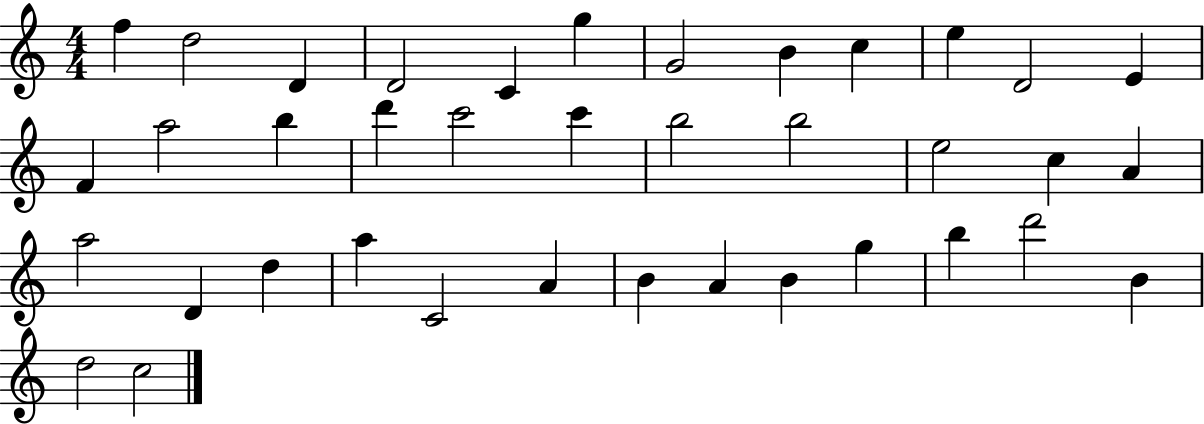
F5/q D5/h D4/q D4/h C4/q G5/q G4/h B4/q C5/q E5/q D4/h E4/q F4/q A5/h B5/q D6/q C6/h C6/q B5/h B5/h E5/h C5/q A4/q A5/h D4/q D5/q A5/q C4/h A4/q B4/q A4/q B4/q G5/q B5/q D6/h B4/q D5/h C5/h